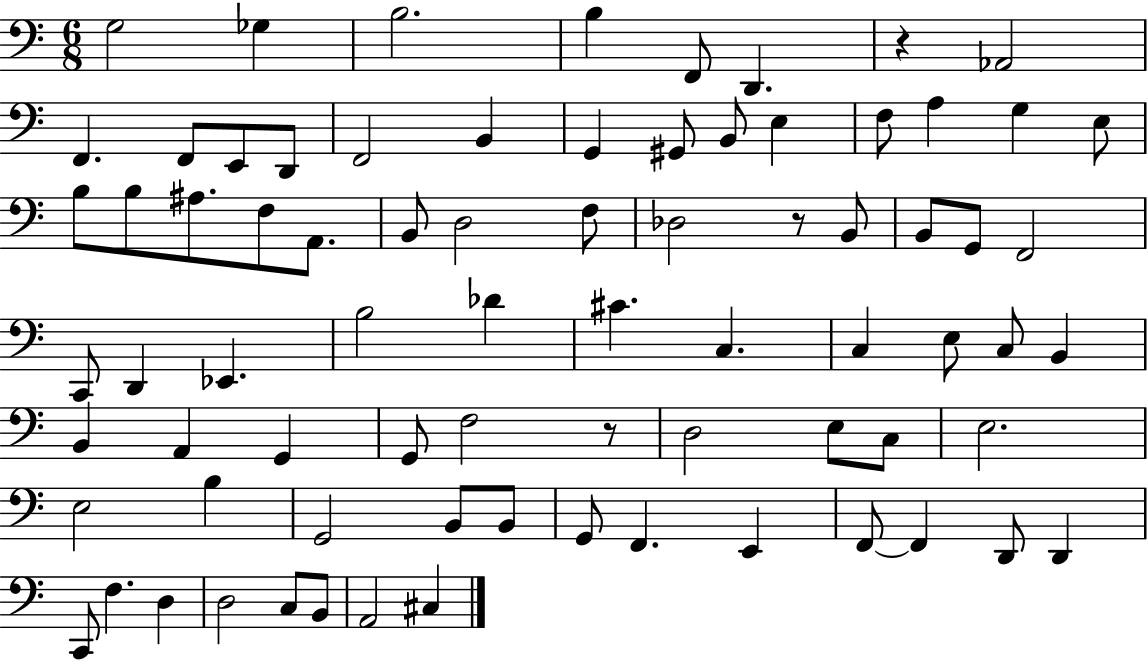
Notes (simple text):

G3/h Gb3/q B3/h. B3/q F2/e D2/q. R/q Ab2/h F2/q. F2/e E2/e D2/e F2/h B2/q G2/q G#2/e B2/e E3/q F3/e A3/q G3/q E3/e B3/e B3/e A#3/e. F3/e A2/e. B2/e D3/h F3/e Db3/h R/e B2/e B2/e G2/e F2/h C2/e D2/q Eb2/q. B3/h Db4/q C#4/q. C3/q. C3/q E3/e C3/e B2/q B2/q A2/q G2/q G2/e F3/h R/e D3/h E3/e C3/e E3/h. E3/h B3/q G2/h B2/e B2/e G2/e F2/q. E2/q F2/e F2/q D2/e D2/q C2/e F3/q. D3/q D3/h C3/e B2/e A2/h C#3/q